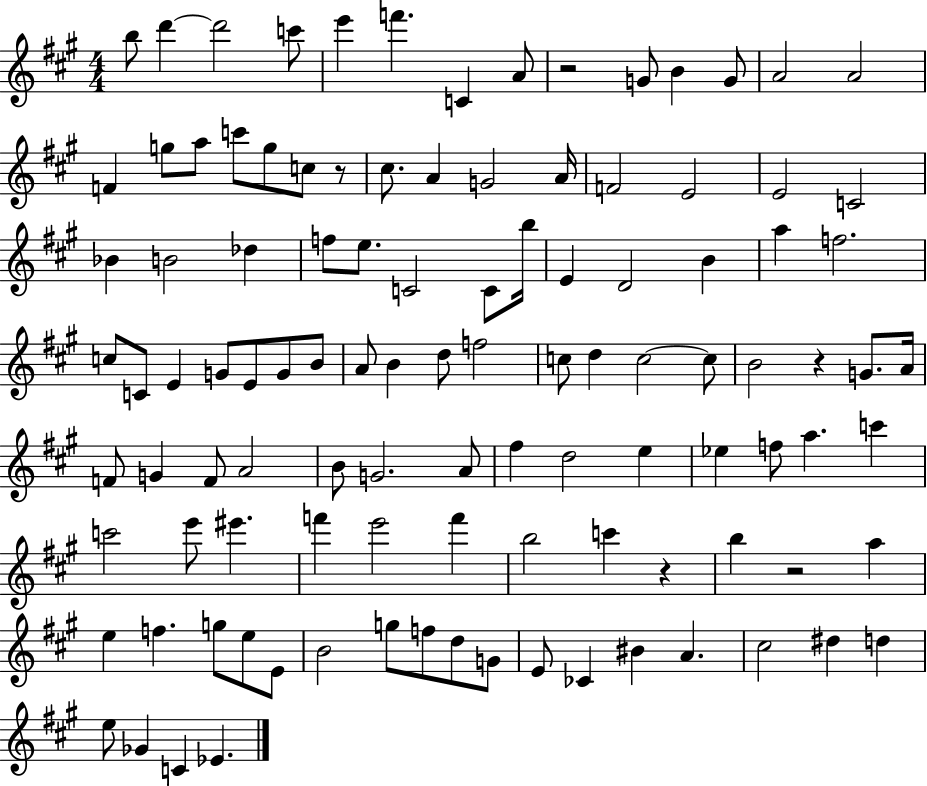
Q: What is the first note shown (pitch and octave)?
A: B5